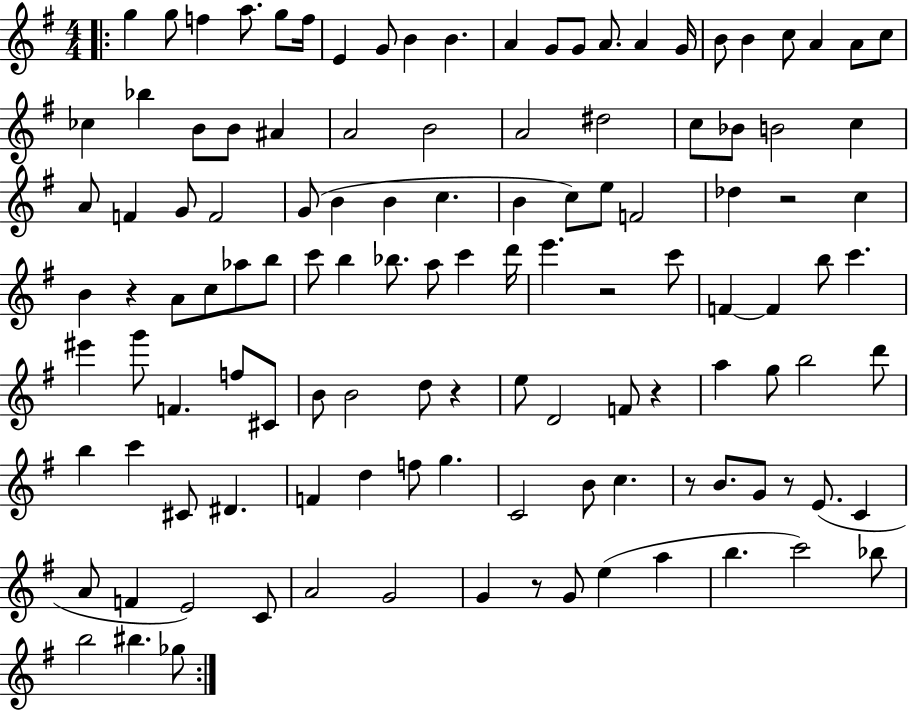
G5/q G5/e F5/q A5/e. G5/e F5/s E4/q G4/e B4/q B4/q. A4/q G4/e G4/e A4/e. A4/q G4/s B4/e B4/q C5/e A4/q A4/e C5/e Cb5/q Bb5/q B4/e B4/e A#4/q A4/h B4/h A4/h D#5/h C5/e Bb4/e B4/h C5/q A4/e F4/q G4/e F4/h G4/e B4/q B4/q C5/q. B4/q C5/e E5/e F4/h Db5/q R/h C5/q B4/q R/q A4/e C5/e Ab5/e B5/e C6/e B5/q Bb5/e. A5/e C6/q D6/s E6/q. R/h C6/e F4/q F4/q B5/e C6/q. E#6/q G6/e F4/q. F5/e C#4/e B4/e B4/h D5/e R/q E5/e D4/h F4/e R/q A5/q G5/e B5/h D6/e B5/q C6/q C#4/e D#4/q. F4/q D5/q F5/e G5/q. C4/h B4/e C5/q. R/e B4/e. G4/e R/e E4/e. C4/q A4/e F4/q E4/h C4/e A4/h G4/h G4/q R/e G4/e E5/q A5/q B5/q. C6/h Bb5/e B5/h B#5/q. Gb5/e